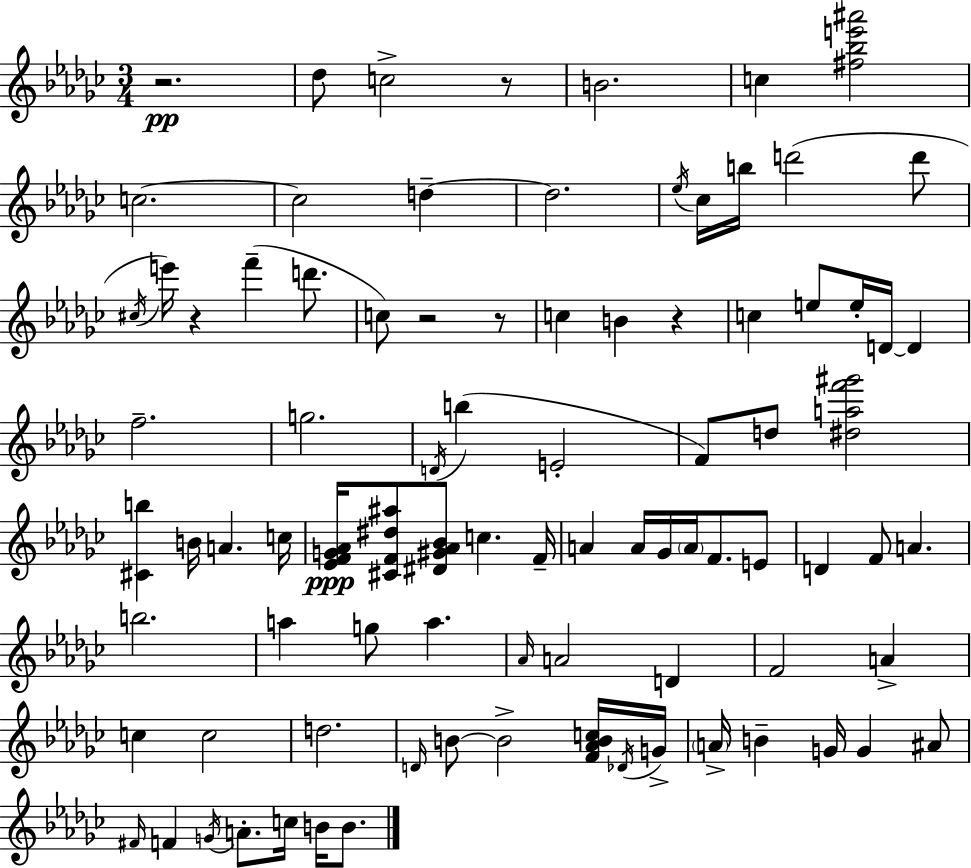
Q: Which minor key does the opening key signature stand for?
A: Eb minor